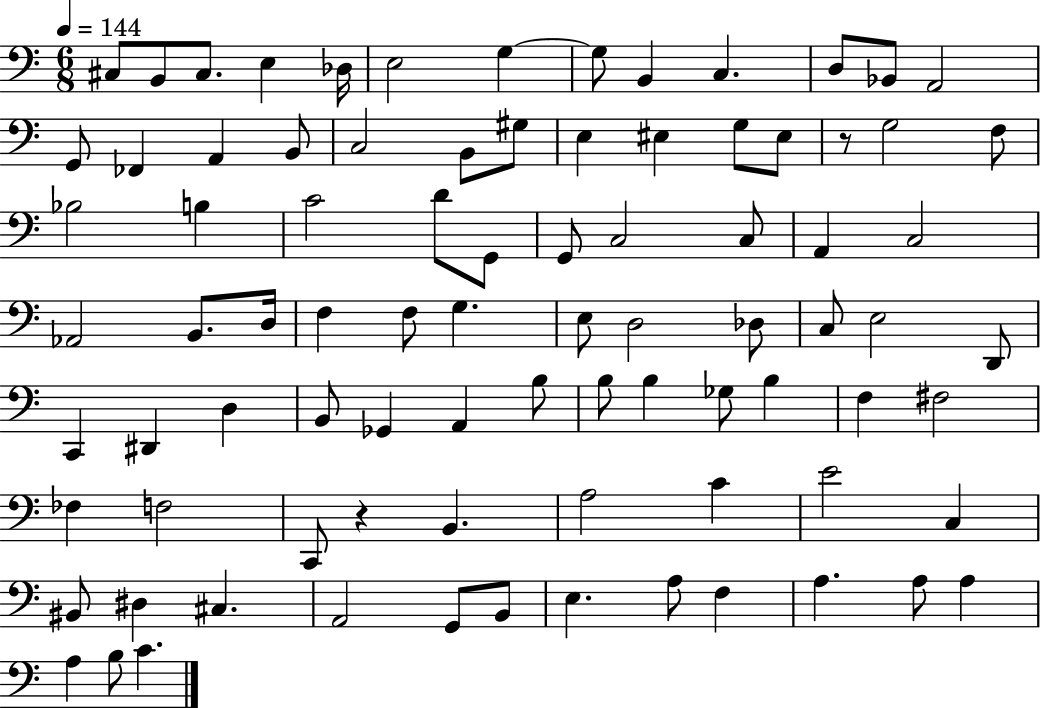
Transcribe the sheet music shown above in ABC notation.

X:1
T:
M:6/8
L:1/8
Q:1/4=144
K:C clef=bass
^C, B,, ^C,3/2 E,2 _D,/2 | E,4 G,2- | G, B,,2 C,3 | D, _B,, A,,4 |
G,, _F,,2 A,,2 B,, | C,4 B,, ^G, | E,2 ^E,2 G, ^E, | z G,4 F, |
_B,4 =B,2 | C4 D G,, | G,, C,4 C, | A,,2 C,4 |
_A,,4 B,,3/2 D,/2 | F,2 F, G,3 | E, D,4 _D, | C, E,4 D,, |
C,,2 ^D,,2 =D,2 | B,, _G,,2 A,,2 B, | B, B,2 _G, B,2 | F,2 ^F,4 |
_F,2 =F,4 | C,, z2 B,,3 | A,4 C2 | E4 C,2 |
^B,, ^D,2 ^C,3 | A,,4 G,, B,, | E,3 A, F,2 | A,3 A, A,2 |
A,2 B, C3 |]